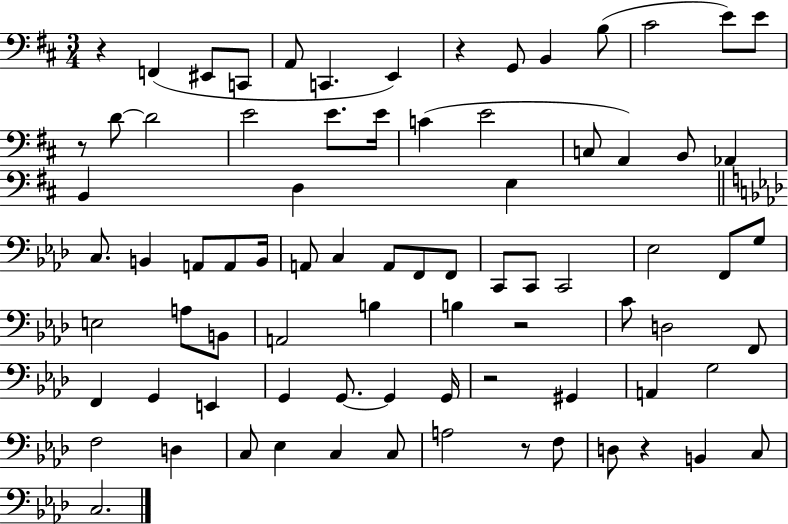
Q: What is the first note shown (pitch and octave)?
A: F2